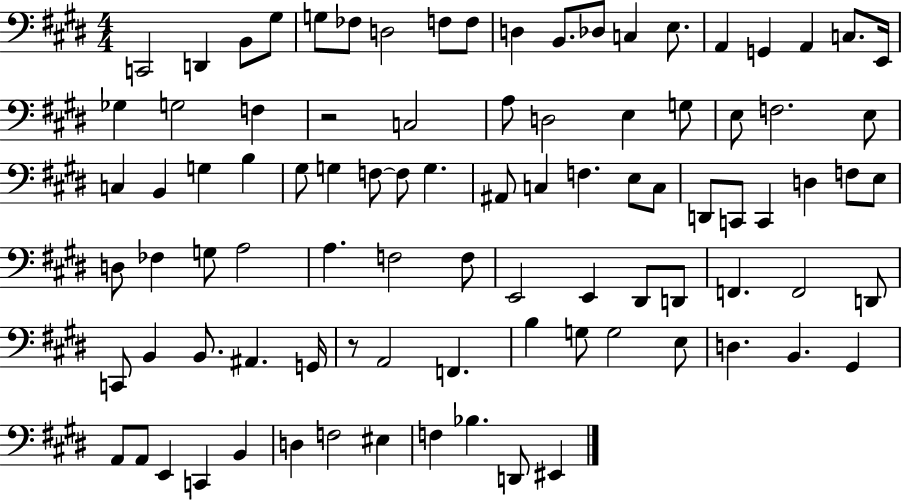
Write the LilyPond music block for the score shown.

{
  \clef bass
  \numericTimeSignature
  \time 4/4
  \key e \major
  c,2 d,4 b,8 gis8 | g8 fes8 d2 f8 f8 | d4 b,8. des8 c4 e8. | a,4 g,4 a,4 c8. e,16 | \break ges4 g2 f4 | r2 c2 | a8 d2 e4 g8 | e8 f2. e8 | \break c4 b,4 g4 b4 | gis8 g4 f8~ f8 g4. | ais,8 c4 f4. e8 c8 | d,8 c,8 c,4 d4 f8 e8 | \break d8 fes4 g8 a2 | a4. f2 f8 | e,2 e,4 dis,8 d,8 | f,4. f,2 d,8 | \break c,8 b,4 b,8. ais,4. g,16 | r8 a,2 f,4. | b4 g8 g2 e8 | d4. b,4. gis,4 | \break a,8 a,8 e,4 c,4 b,4 | d4 f2 eis4 | f4 bes4. d,8 eis,4 | \bar "|."
}